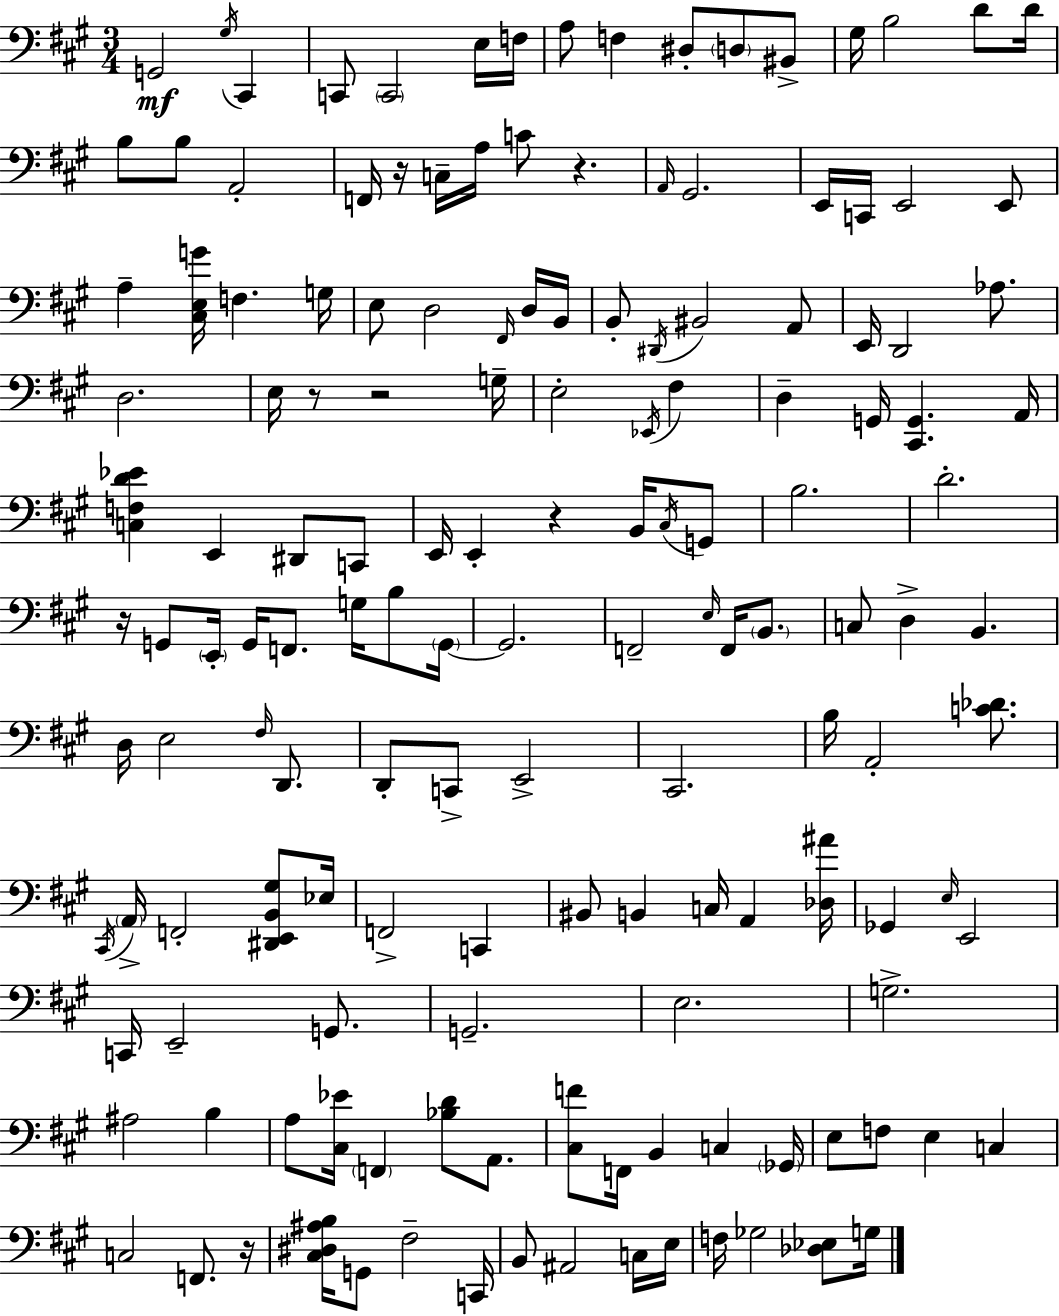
G2/h {G#3/s} C#2/q C2/e C2/h E3/s F3/s A3/e F3/q D#3/e D3/e B#2/e G#3/s B3/h D4/e D4/s B3/e B3/e A2/h F2/s R/s C3/s A3/s C4/e R/q. {A2/s} G#2/h. E2/s C2/s E2/h E2/e A3/q [C#3,E3,G4]/s F3/q. G3/s E3/e D3/h {F#2/s} D3/s B2/s B2/e {D#2/s} B#2/h A2/e E2/s D2/h Ab3/e. D3/h. E3/s R/e R/h G3/s E3/h {Eb2/s} F#3/q D3/q G2/s [C#2,G2]/q. A2/s [C3,F3,D4,Eb4]/q E2/q D#2/e C2/e E2/s E2/q R/q B2/s {C#3/s} G2/e B3/h. D4/h. R/s G2/e E2/s G2/s F2/e. G3/s B3/e G2/s G2/h. F2/h {E3/s} F2/s B2/e. C3/e D3/q B2/q. D3/s E3/h {F#3/s} D2/e. D2/e C2/e E2/h C#2/h. B3/s A2/h [C4,Db4]/e. {C#2/s} A2/s F2/h [D#2,E2,B2,G#3]/e Eb3/s F2/h C2/q B#2/e B2/q C3/s A2/q [Db3,A#4]/s Gb2/q {E3/s} E2/h C2/s E2/h G2/e. G2/h. E3/h. G3/h. A#3/h B3/q A3/e [C#3,Eb4]/s F2/q [Bb3,D4]/e A2/e. [C#3,F4]/e F2/s B2/q C3/q Gb2/s E3/e F3/e E3/q C3/q C3/h F2/e. R/s [C#3,D#3,A#3,B3]/s G2/e F#3/h C2/s B2/e A#2/h C3/s E3/s F3/s Gb3/h [Db3,Eb3]/e G3/s